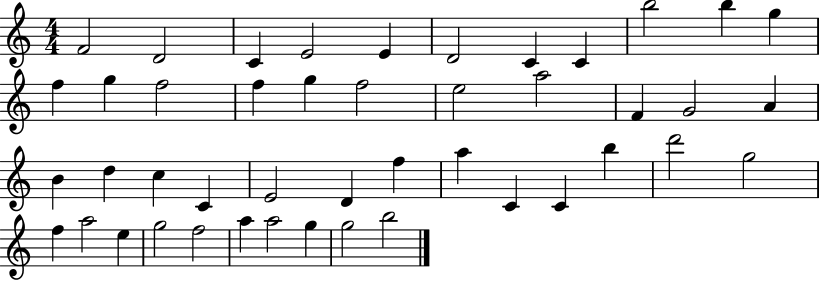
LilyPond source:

{
  \clef treble
  \numericTimeSignature
  \time 4/4
  \key c \major
  f'2 d'2 | c'4 e'2 e'4 | d'2 c'4 c'4 | b''2 b''4 g''4 | \break f''4 g''4 f''2 | f''4 g''4 f''2 | e''2 a''2 | f'4 g'2 a'4 | \break b'4 d''4 c''4 c'4 | e'2 d'4 f''4 | a''4 c'4 c'4 b''4 | d'''2 g''2 | \break f''4 a''2 e''4 | g''2 f''2 | a''4 a''2 g''4 | g''2 b''2 | \break \bar "|."
}